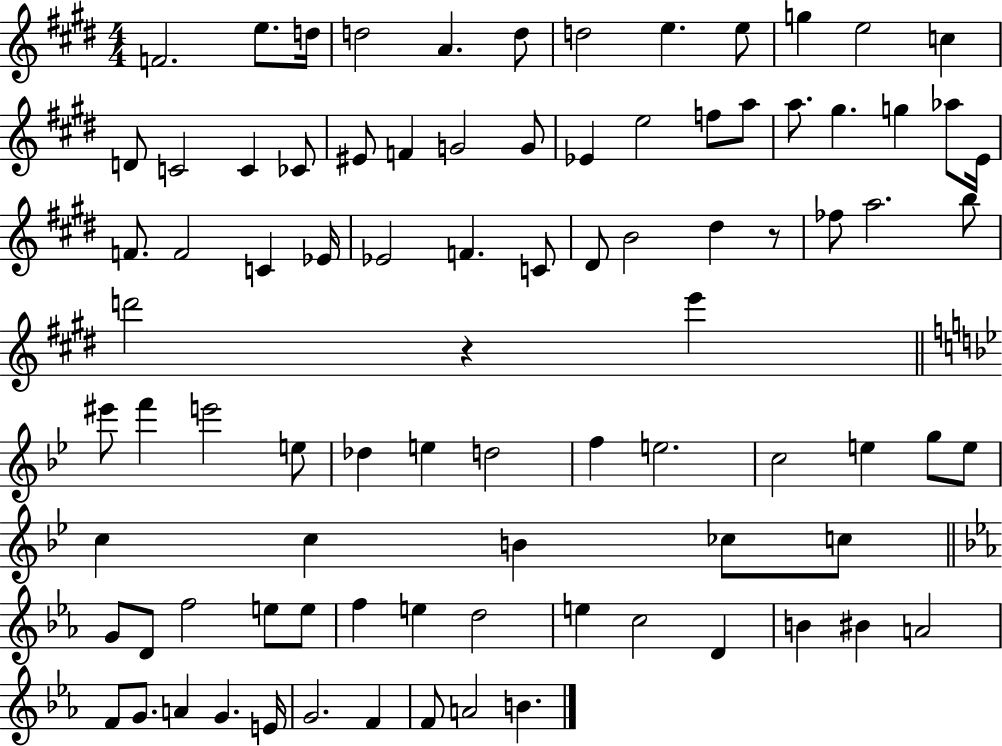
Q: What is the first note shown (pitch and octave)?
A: F4